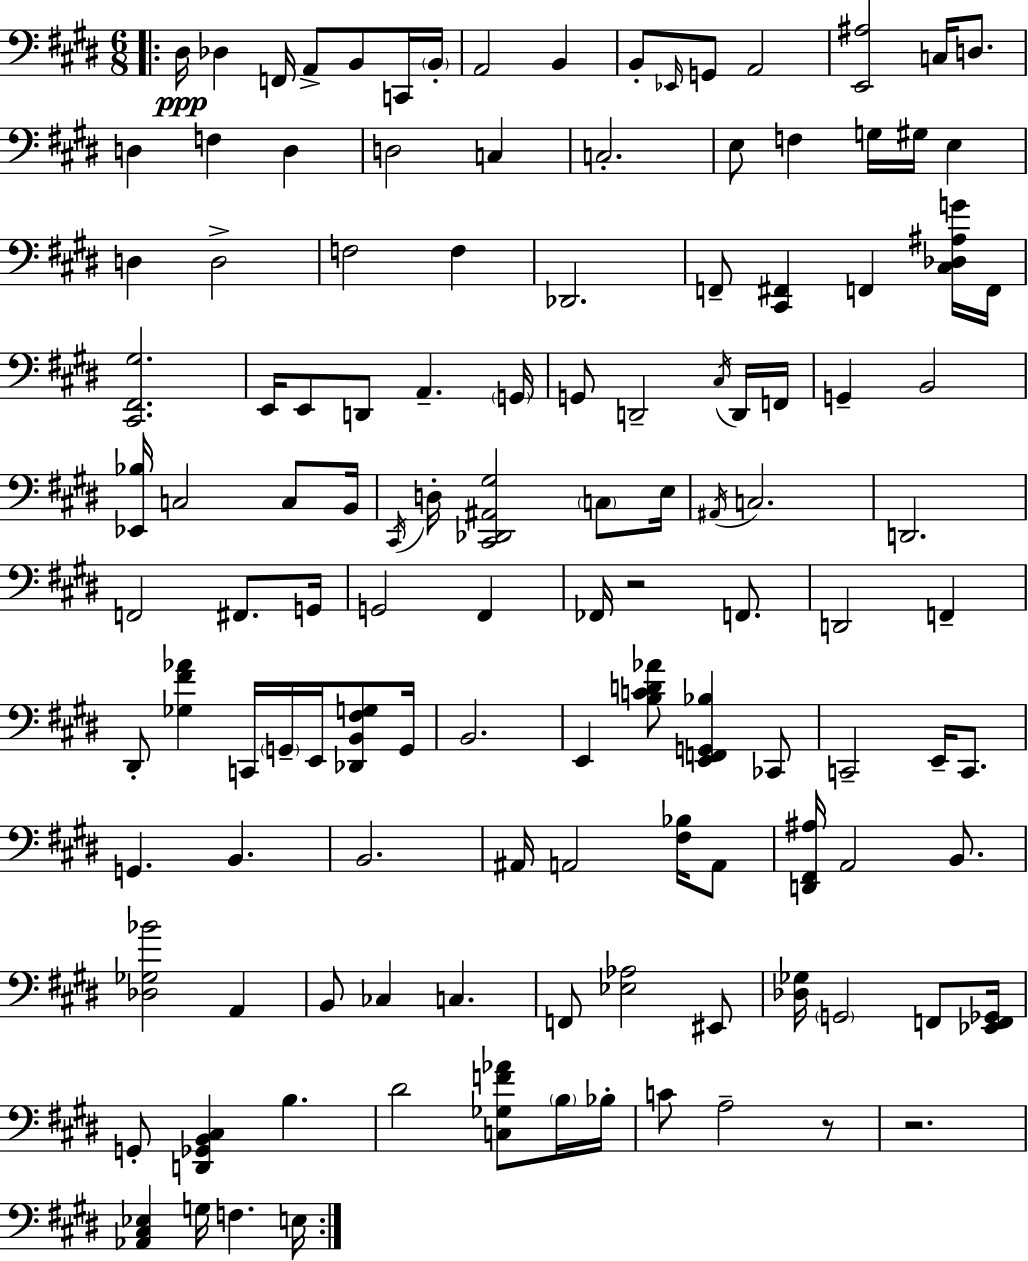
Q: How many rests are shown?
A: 3